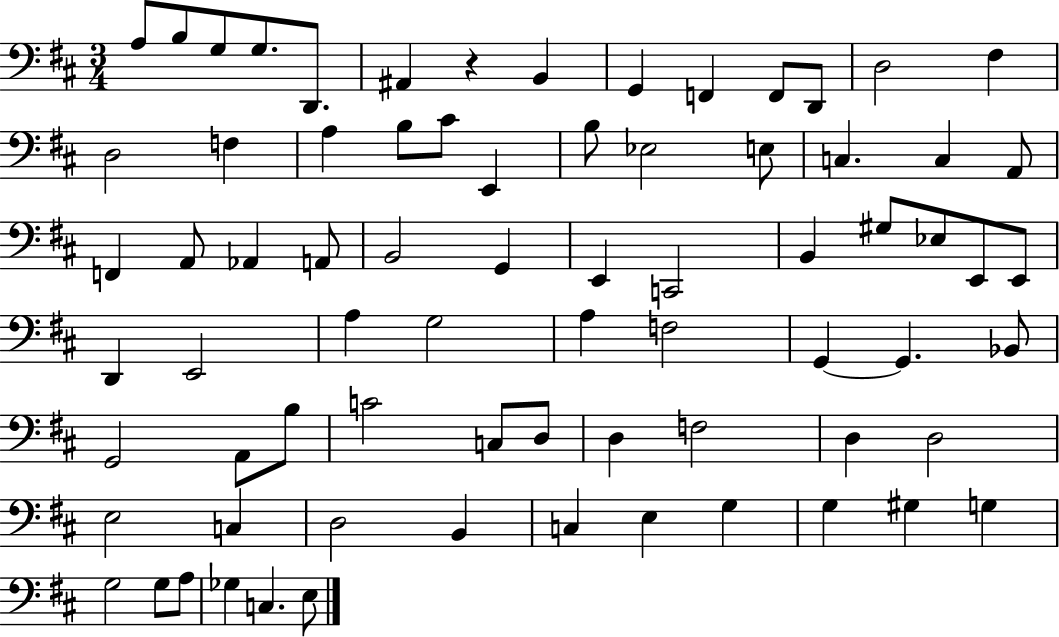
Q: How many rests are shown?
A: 1